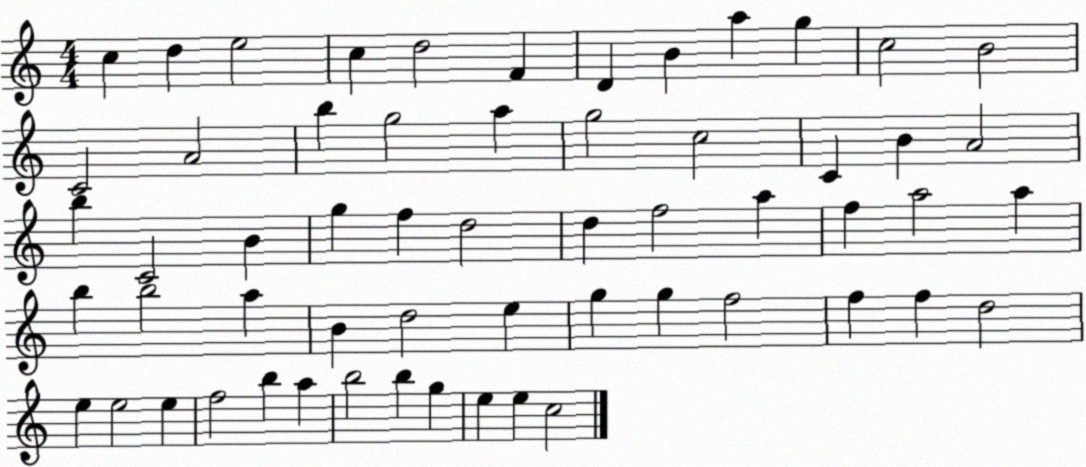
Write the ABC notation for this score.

X:1
T:
M:4/4
L:1/8
K:C
c2 d2 e4 | c2 d4 F2 | D2 B2 a2 g2 | c4 B4 |
C4 A4 | b2 g4 a2 | g4 c4 | C2 B2 A4 |
b2 C4 B2 | g2 f2 d4 | d2 f4 a2 | f2 a4 a2 |
b2 b4 a2 | B2 d4 e2 | g2 g2 f4 | f2 f2 d4 |
e2 e4 e2 | f4 b2 a2 | b4 b2 g2 | e2 e2 c4 |]